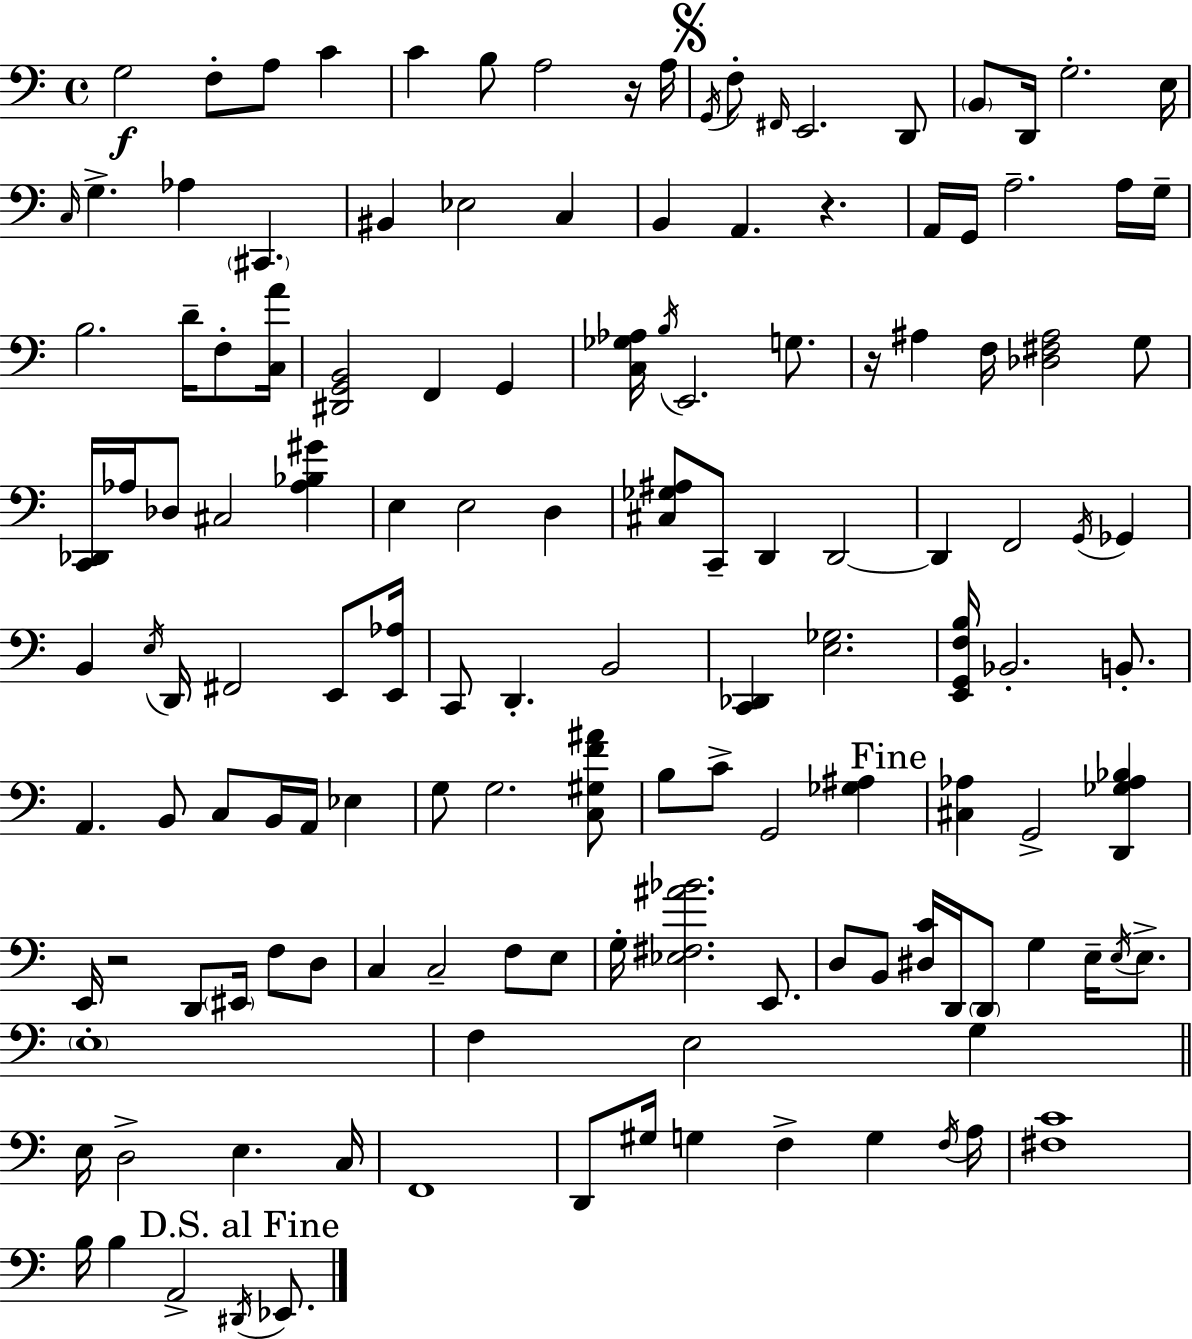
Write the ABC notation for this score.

X:1
T:
M:C
L:1/8
K:Am clef=bass
!f!G,4 .F, A, C2 | C2 B, A,4 z/2 A,/2 !segno!| {/G,,/2} .F, {^F,,/2} E,,6 D,, | B,, D,,/2 .G,6 E,/2 |
{C,/2} !accent!G,3 _A,2 ^C,,3 | ^B,,2 _E,4 C,2 | B,,2 A,,3 z3 | A,,/2 G,,/2 !tenuto!A,6 A,/2 !tenuto!G,/2 |
B,6 !tenuto!D/2 .F, [C,A]/2 | [^D,,G,,B,,]4 F,,2 G,,2 | [C,_G,_A,]/2 {/B,/2} E,,6 =G,3/2 | z/2 ^A,2 F,/2 [_D,^F,^A,]4 G, |
[C,,_D,,]/2 _A,/2 _D, ^C,4 [_A,_B,^G]2 | E,2 E,4 D,2 | [^C,_G,^A,] !tenuto!=C,, D,,2 D,,4- | D,,2 F,,4 {/G,,/2} _G,,2 |
B,,2 {/E,/2} D,,/2 ^F,,4 E,, [E,,_A,]/2 | C,, .D,,3 B,,4 | [C,,_D,,]2 [E,_G,]6 | [E,,G,,F,B,]/2 ._B,,6 .=B,,3/2 |
A,,3 B,, C, B,,/2 A,,/2 _E,2 | G, G,6 [C,^G,F^A] | B, !accent!C G,,4 [_G,^A,]2 "^Fine"| [^C,_A,]2 !accent!G,,4 [D,,_G,_A,_B,]2 |
E,,/2 z4 D,, ^E,,/2 F, D, | C,2 !tenuto!C,4 F, E, | .G,/2 [_E,^F,^A_B]6 =E,,3/2 | D, B,, [^D,C]/2 =D,,/2 =D,, G,2 !tenuto!E,/2 {/E,/2} !accent!E,3/2 |
.E,8 | F,2 E,4 G,2 ||
K:C clef=bass
E,/2 !accent!D,4 E,3 C,/2 | F,,8 | D,, ^G,/2 =G,2 !accent!F,2 =G,2 {/F,/2} A,/2 | [^F,C]8 |
B,/2 B,2 !accent!A,,4 {/^D,,/2} _E,,3/2 "^D.S. al Fine"|]